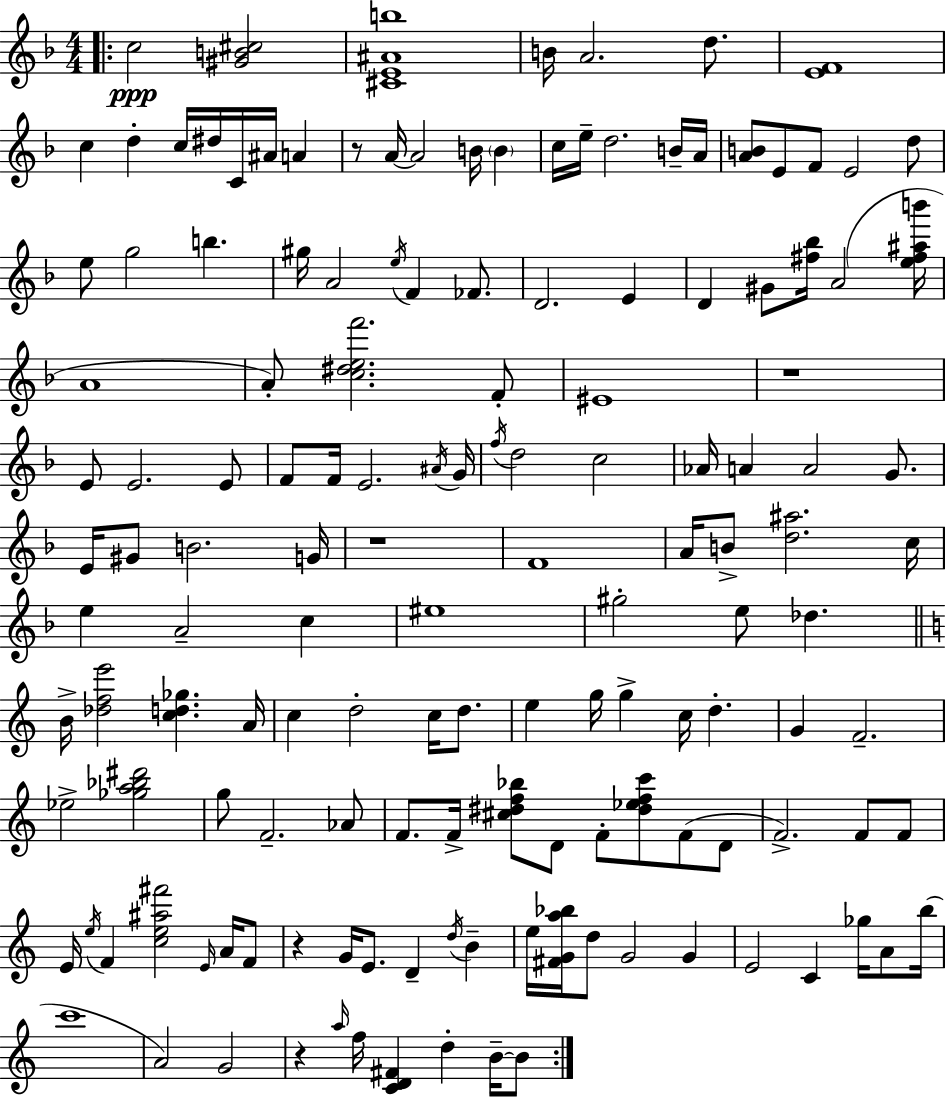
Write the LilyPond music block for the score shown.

{
  \clef treble
  \numericTimeSignature
  \time 4/4
  \key f \major
  \repeat volta 2 { \bar ".|:" c''2\ppp <gis' b' cis''>2 | <cis' e' ais' b''>1 | b'16 a'2. d''8. | <e' f'>1 | \break c''4 d''4-. c''16 dis''16 c'16 ais'16 a'4 | r8 a'16~ a'2 b'16 \parenthesize b'4 | c''16 e''16-- d''2. b'16-- a'16 | <a' b'>8 e'8 f'8 e'2 d''8 | \break e''8 g''2 b''4. | gis''16 a'2 \acciaccatura { e''16 } f'4 fes'8. | d'2. e'4 | d'4 gis'8 <fis'' bes''>16 a'2( <e'' fis'' ais'' b'''>16 | \break a'1 | a'8-.) <c'' dis'' e'' f'''>2. f'8-. | eis'1 | r1 | \break e'8 e'2. e'8 | f'8 f'16 e'2. \acciaccatura { ais'16 } g'16 | \acciaccatura { f''16 } d''2 c''2 | aes'16 a'4 a'2 g'8. | \break e'16 gis'8 b'2. g'16 | r1 | f'1 | a'16 b'8-> <d'' ais''>2. c''16 | \break e''4 a'2-- c''4 | eis''1 | gis''2-. e''8 des''4. | \bar "||" \break \key c \major b'16-> <des'' f'' e'''>2 <c'' d'' ges''>4. a'16 | c''4 d''2-. c''16 d''8. | e''4 g''16 g''4-> c''16 d''4.-. | g'4 f'2.-- | \break ees''2-> <ges'' a'' bes'' dis'''>2 | g''8 f'2.-- aes'8 | f'8. f'16-> <cis'' dis'' f'' bes''>8 d'8 f'8-. <dis'' ees'' f'' c'''>8 f'8( d'8 | f'2.->) f'8 f'8 | \break e'16 \acciaccatura { e''16 } f'4 <c'' e'' ais'' fis'''>2 \grace { e'16 } a'16 f'8 | r4 g'16 e'8. d'4-- \acciaccatura { d''16 } b'4-- | e''16 <fis' g' a'' bes''>16 d''8 g'2 g'4 | e'2 c'4 ges''16 a'8 b''16( | \break c'''1 | a'2) g'2 | r4 \grace { a''16 } f''16 <c' d' fis'>4 d''4-. b'16--~ b'8 | }
}